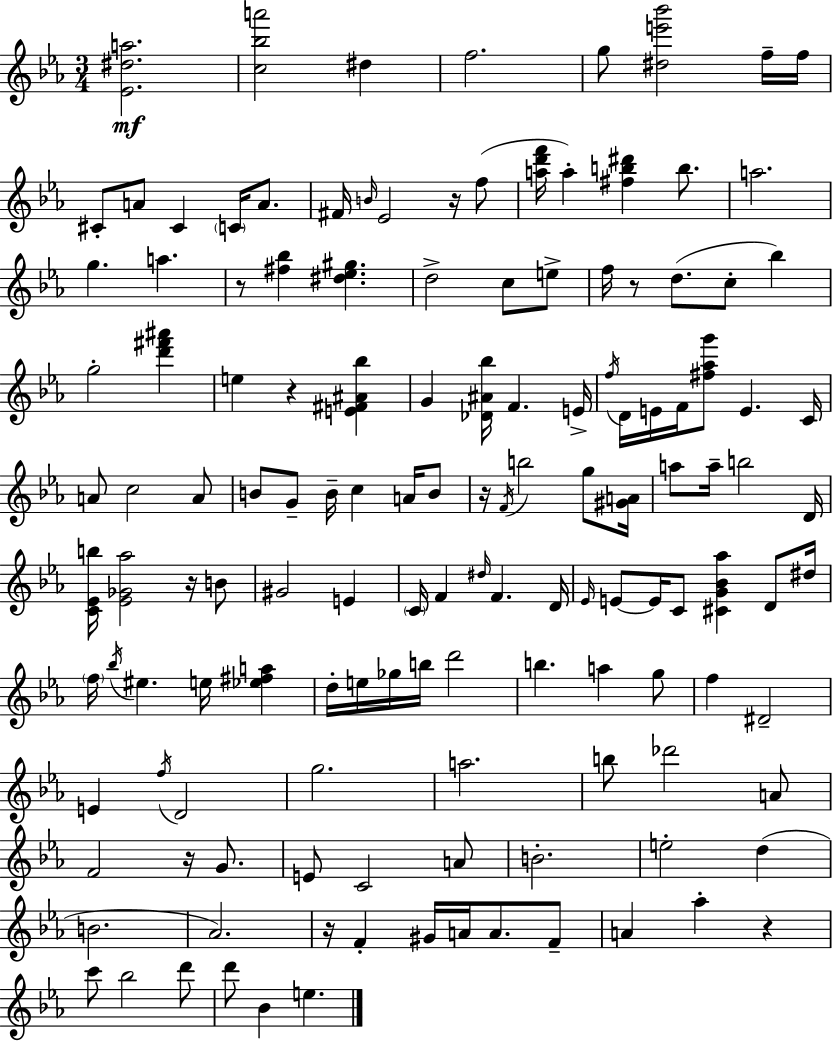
X:1
T:
M:3/4
L:1/8
K:Eb
!mf![E^d=a]6 | [cb=a']4 ^d2 | f6 | g [^d=e'b']4 !tenuto!f/2 f/2 |
.^C =A ^C2 =C/2 =A3/2 | ^F/2 {=B/2} E4 z/2 (=f | [=ad'f']/2 .=a2) [^f=b^d']2 =b3/2 | =a6 |
g3 =a3 | z [^fb]2 [^de^g]3 | !accent!d4 c !accent!=e | f/2 z (d3/2 .c b2) |
.g4 [d'^f'^a']2 | =e2 z2 [=E^F^Ab]2 | G2 [_D^Ab]/2 F3 !accent!=E/2 | {/f/2} D/2 =E/2 F/2 [^fag'] =E3 C/2 |
=A c4 =A | =B !tenuto!G !tenuto!=B/2 c2 =A/2 =B | z/2 {/F/2} =b4 g [^G=A]/2 | =a !tenuto!=a/2 =b4 D/2 |
[CE=b]/2 [E_Ga]4 z/2 =B | ^G4 =E2 | C/2 F2 {^d/2} F3 =D/2 | {E/2} =E- =E/2 C [^CGBa]2 D ^d/2 |
f/2 {/b/2} ^e3 =e/2 [_e^f=a]2 | .d/2 =e/2 _g/2 =b/2 d'4 | =b3 =a2 g | f2 !tenuto!^D4 |
=E2 {/f/2} D4 | g6 | =a6 | =b _d'4 =A |
F4 z/2 G3/2 | =E C4 =A | .=B6 | .=e4 (d2 |
=B6 | A6) | z/2 .F2 ^G/2 =A/2 =A3/2 !tenuto!F | =A2 ._a2 z2 |
c' b4 d' | d' B2 =e3 |]